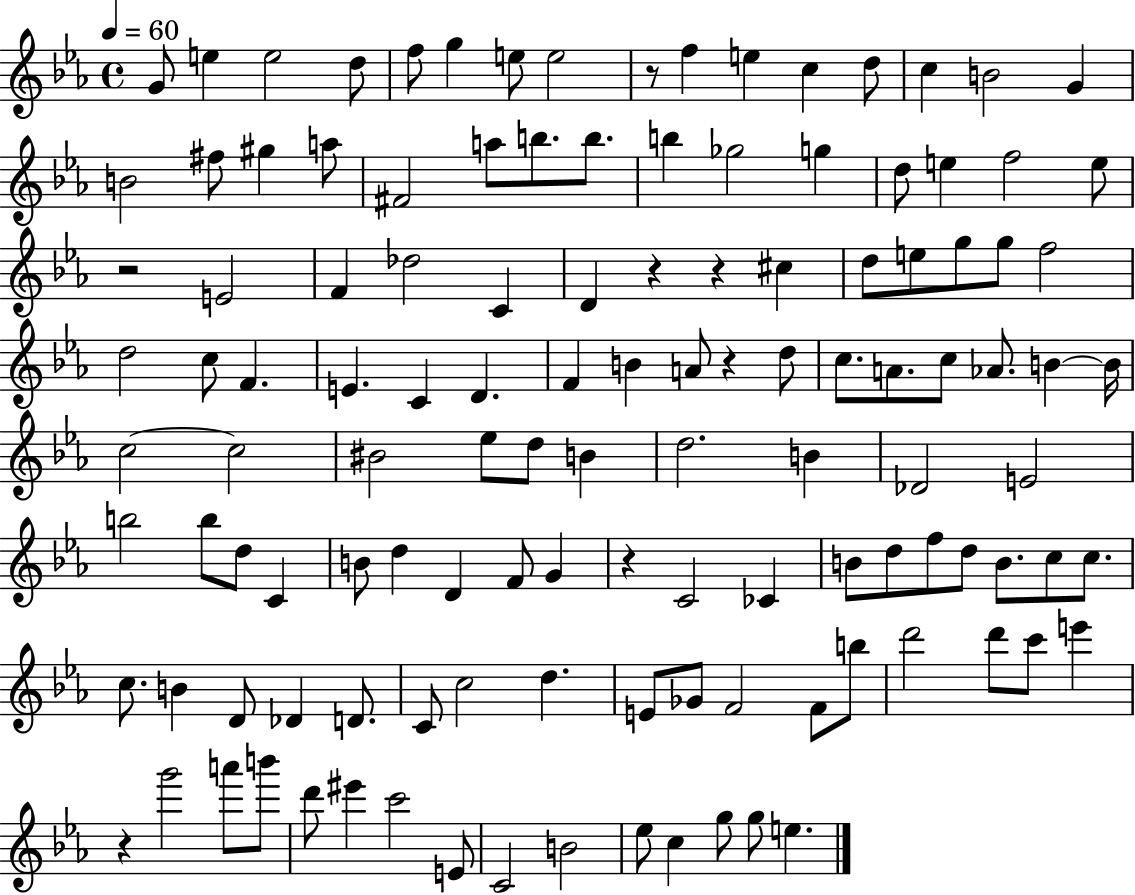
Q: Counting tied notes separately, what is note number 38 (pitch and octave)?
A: E5